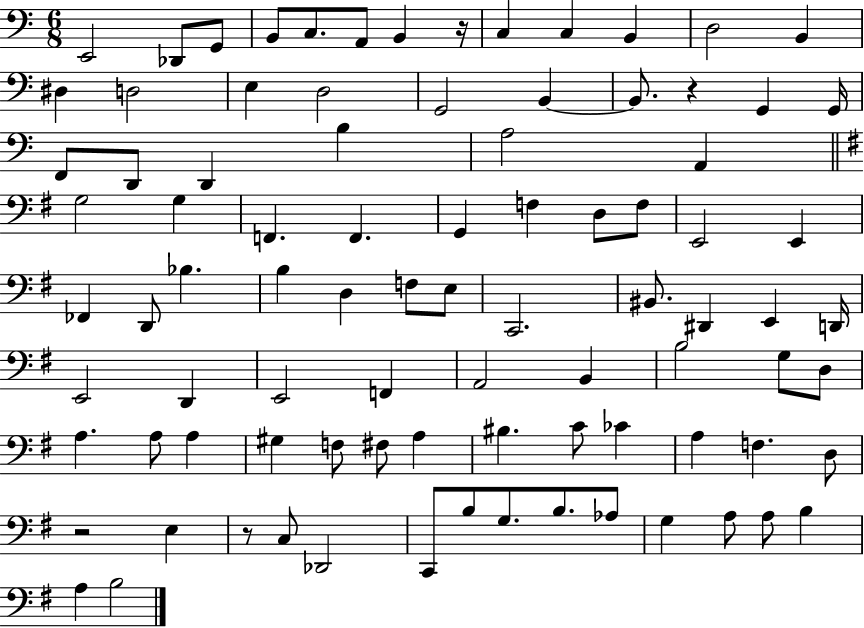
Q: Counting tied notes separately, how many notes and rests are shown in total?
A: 89